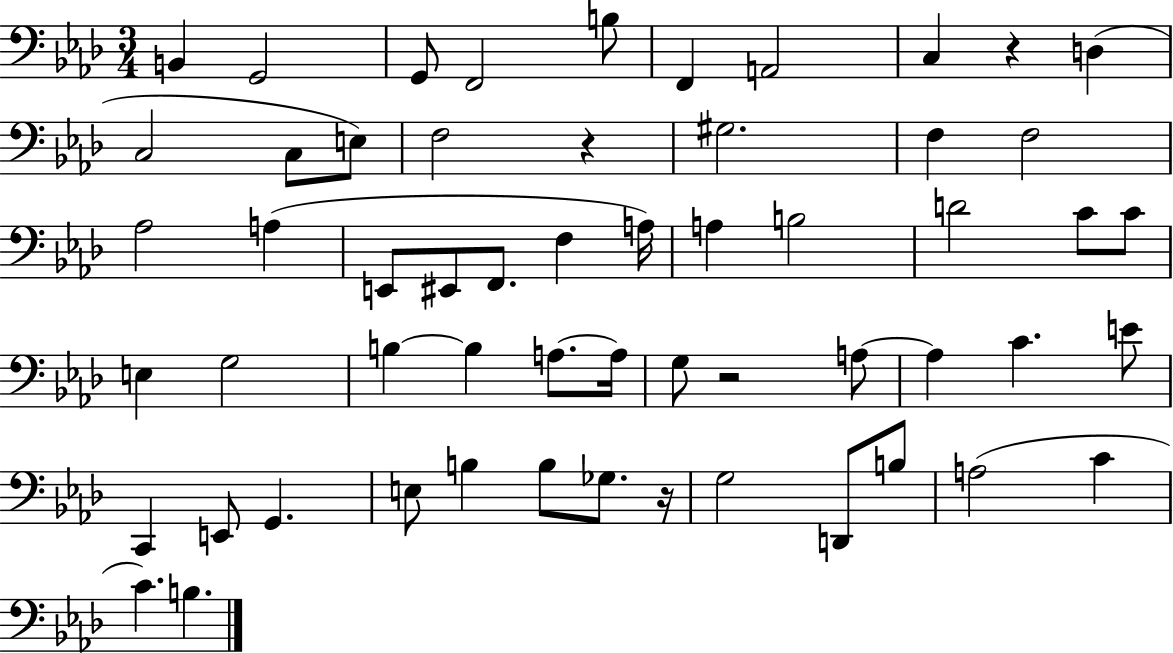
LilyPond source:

{
  \clef bass
  \numericTimeSignature
  \time 3/4
  \key aes \major
  b,4 g,2 | g,8 f,2 b8 | f,4 a,2 | c4 r4 d4( | \break c2 c8 e8) | f2 r4 | gis2. | f4 f2 | \break aes2 a4( | e,8 eis,8 f,8. f4 a16) | a4 b2 | d'2 c'8 c'8 | \break e4 g2 | b4~ b4 a8.~ a16 | g8 r2 a8~ | a4 c'4. e'8 | \break c,4 e,8 g,4. | e8 b4 b8 ges8. r16 | g2 d,8 b8 | a2( c'4 | \break c'4.) b4. | \bar "|."
}